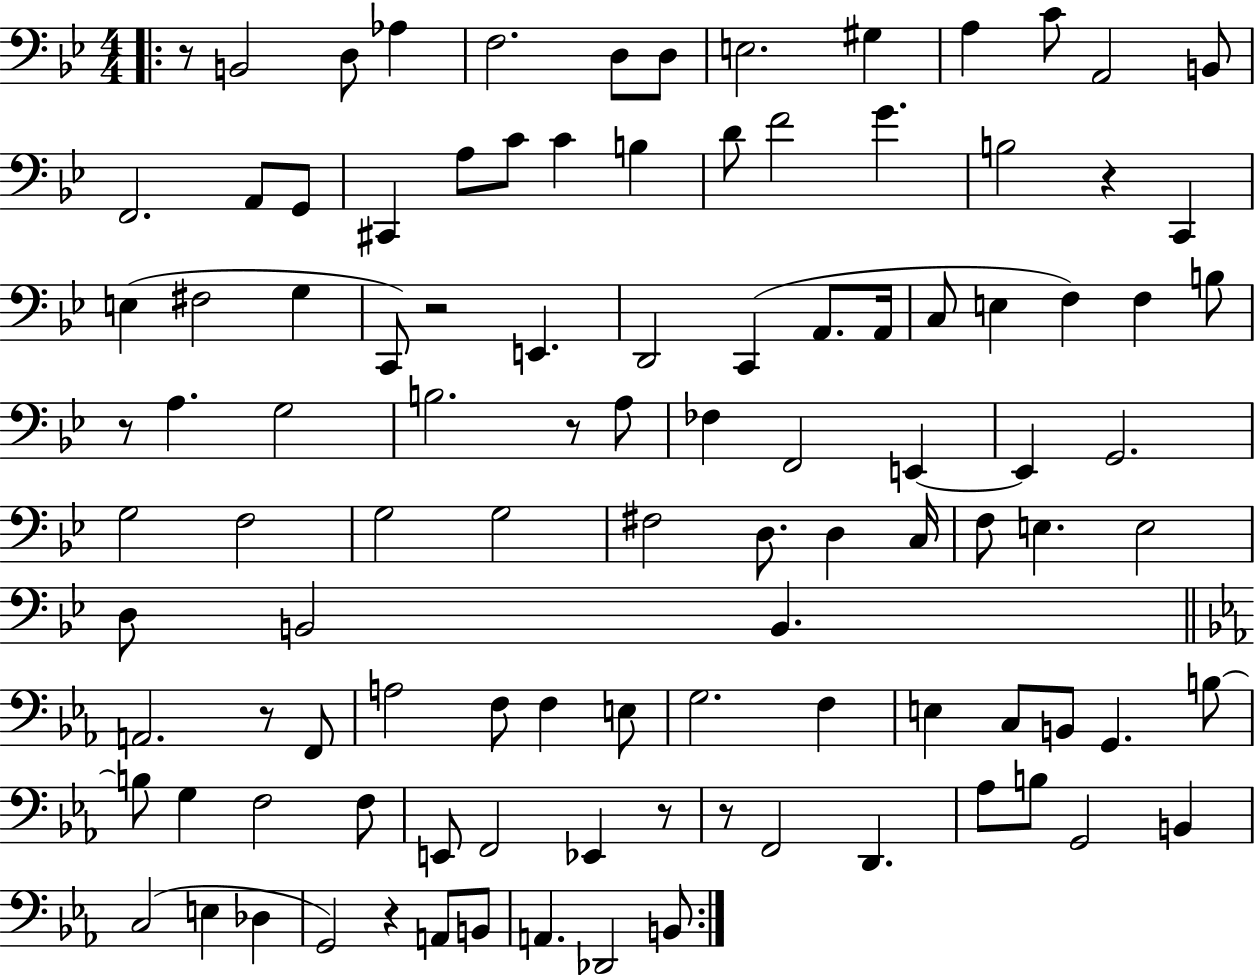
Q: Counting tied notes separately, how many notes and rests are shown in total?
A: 106